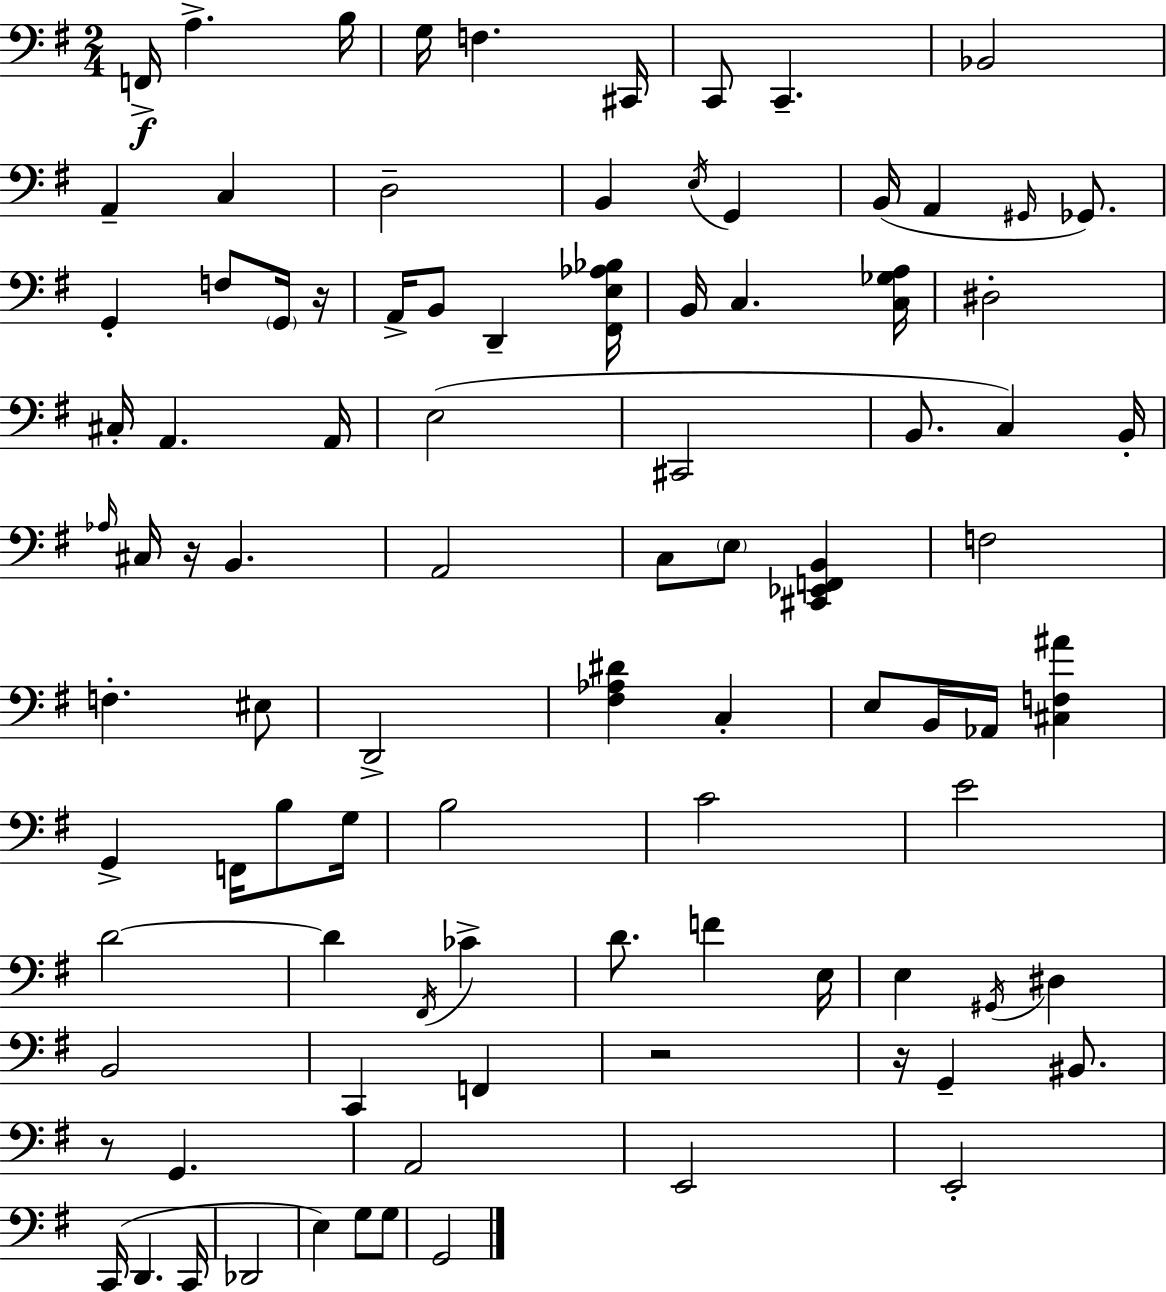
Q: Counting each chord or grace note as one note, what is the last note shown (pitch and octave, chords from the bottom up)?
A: G2